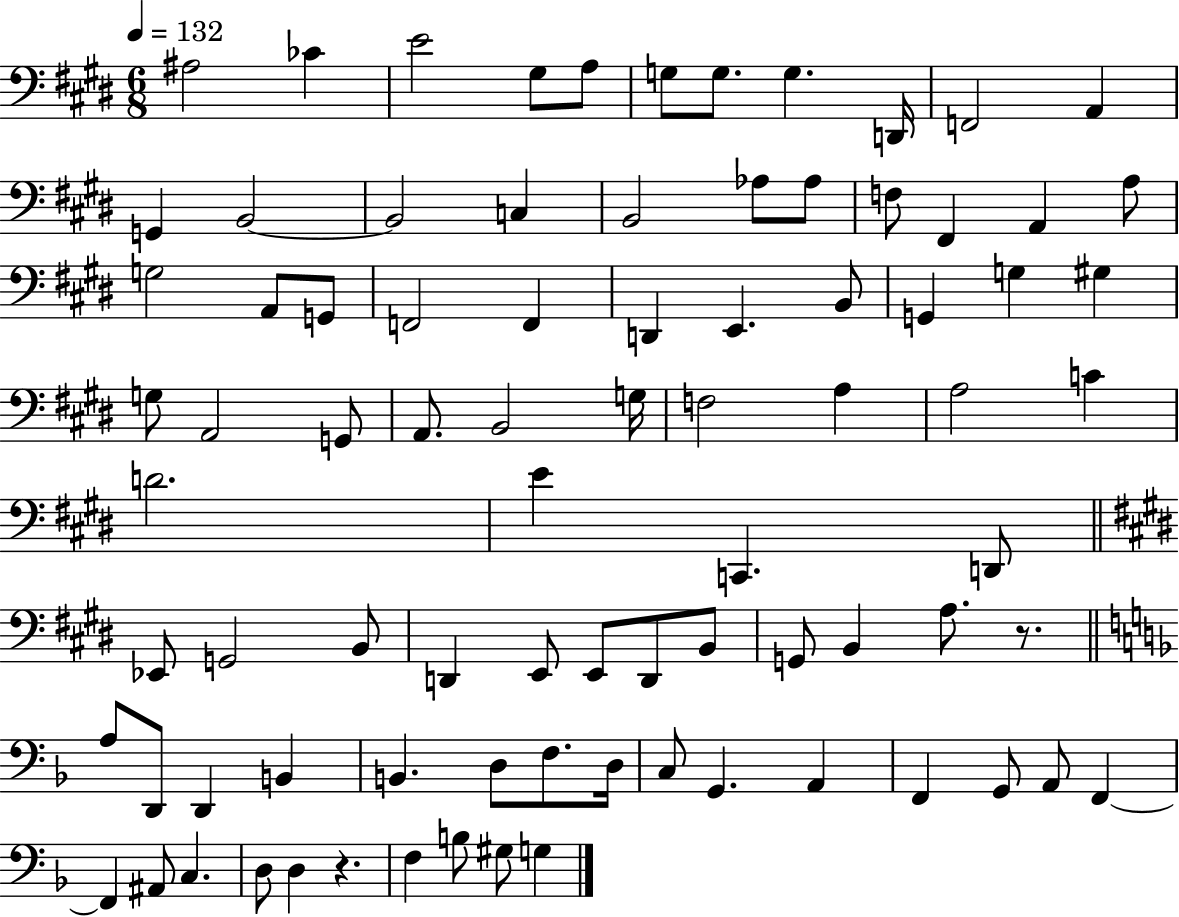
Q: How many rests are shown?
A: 2